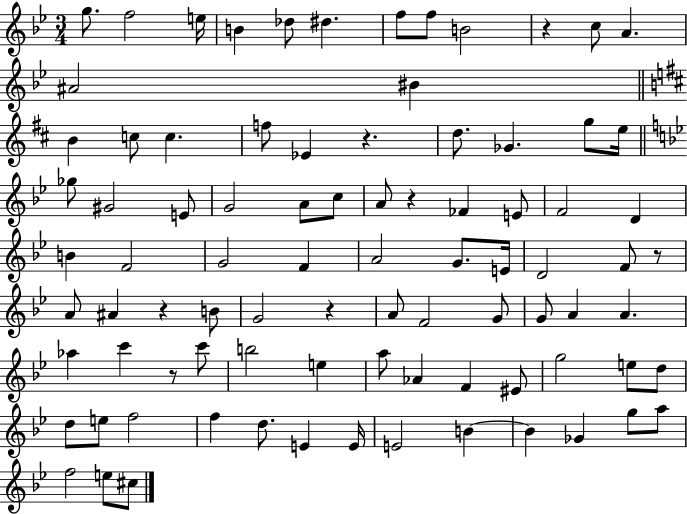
{
  \clef treble
  \numericTimeSignature
  \time 3/4
  \key bes \major
  g''8. f''2 e''16 | b'4 des''8 dis''4. | f''8 f''8 b'2 | r4 c''8 a'4. | \break ais'2 bis'4 | \bar "||" \break \key d \major b'4 c''8 c''4. | f''8 ees'4 r4. | d''8. ges'4. g''8 e''16 | \bar "||" \break \key bes \major ges''8 gis'2 e'8 | g'2 a'8 c''8 | a'8 r4 fes'4 e'8 | f'2 d'4 | \break b'4 f'2 | g'2 f'4 | a'2 g'8. e'16 | d'2 f'8 r8 | \break a'8 ais'4 r4 b'8 | g'2 r4 | a'8 f'2 g'8 | g'8 a'4 a'4. | \break aes''4 c'''4 r8 c'''8 | b''2 e''4 | a''8 aes'4 f'4 eis'8 | g''2 e''8 d''8 | \break d''8 e''8 f''2 | f''4 d''8. e'4 e'16 | e'2 b'4~ | b'4 ges'4 g''8 a''8 | \break f''2 e''8 cis''8 | \bar "|."
}